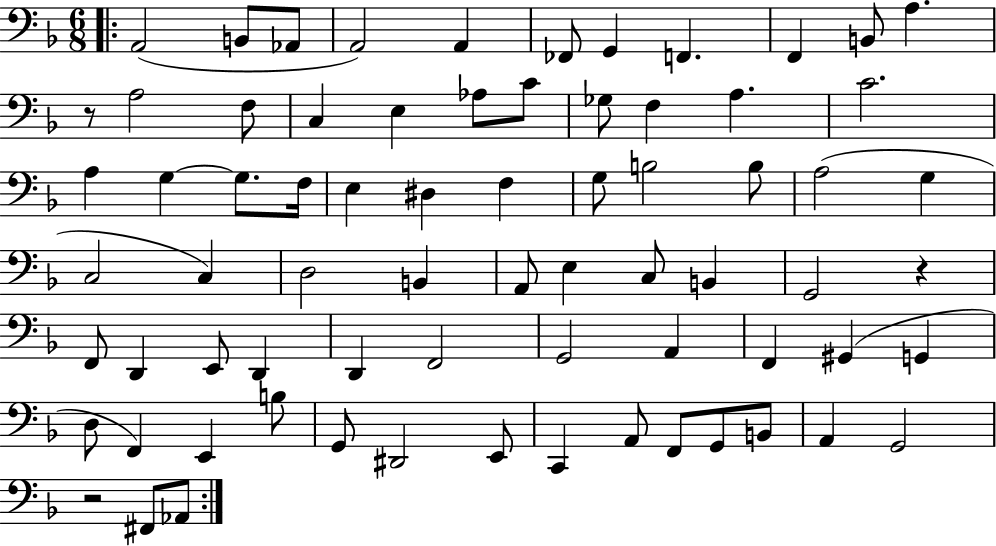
{
  \clef bass
  \numericTimeSignature
  \time 6/8
  \key f \major
  \repeat volta 2 { \bar ".|:" a,2( b,8 aes,8 | a,2) a,4 | fes,8 g,4 f,4. | f,4 b,8 a4. | \break r8 a2 f8 | c4 e4 aes8 c'8 | ges8 f4 a4. | c'2. | \break a4 g4~ g8. f16 | e4 dis4 f4 | g8 b2 b8 | a2( g4 | \break c2 c4) | d2 b,4 | a,8 e4 c8 b,4 | g,2 r4 | \break f,8 d,4 e,8 d,4 | d,4 f,2 | g,2 a,4 | f,4 gis,4( g,4 | \break d8 f,4) e,4 b8 | g,8 dis,2 e,8 | c,4 a,8 f,8 g,8 b,8 | a,4 g,2 | \break r2 fis,8 aes,8 | }
}